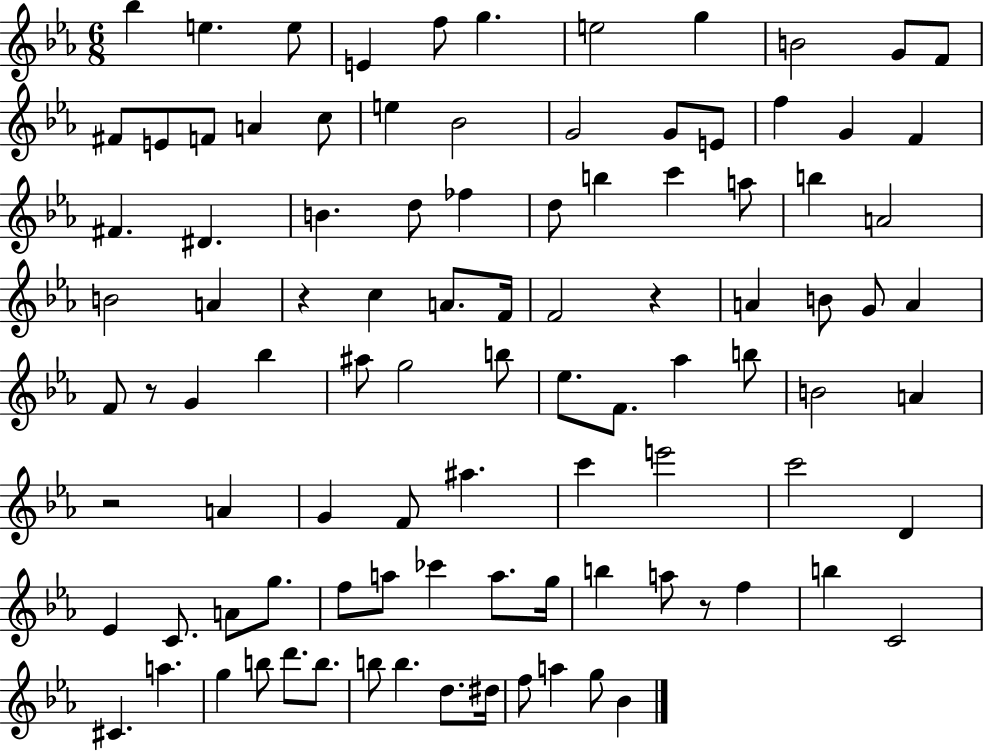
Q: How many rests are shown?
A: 5